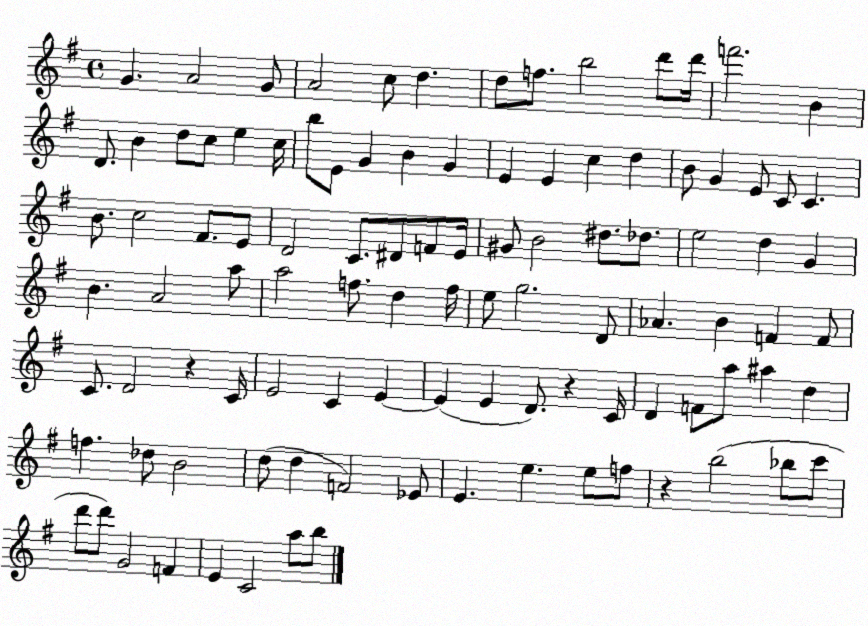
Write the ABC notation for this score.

X:1
T:
M:C
L:1/8
K:G
G3 A4 G | A4 c d3 | d =f3/2 b4 d' d'/2 | =f'6 B2 |
D3/2 B2 d c e2 c/2 | b E G2 B2 G2 | E2 E2 c2 d2 | B G2 E C C3 |
B3/2 c4 F3/2 E | D4 C3/2 ^D =F E/2 | ^G B4 ^d3/2 _d3/2 | e4 d2 G2 |
B3 A4 a | a4 =f3/2 d2 =f/2 | e g6 D | _A3 B2 =F2 =F |
C3/2 D4 z2 C/2 | E4 C2 E2- | (E2 E2 D3/2) z2 C/2 | D2 =F a ^a2 d2 |
=f3 _d B4 | (d d2 =F4) _E | E3 e3 e =f | z2 (b4 _b c' |
d' d') G4 =F2 | E2 C4 a b |]